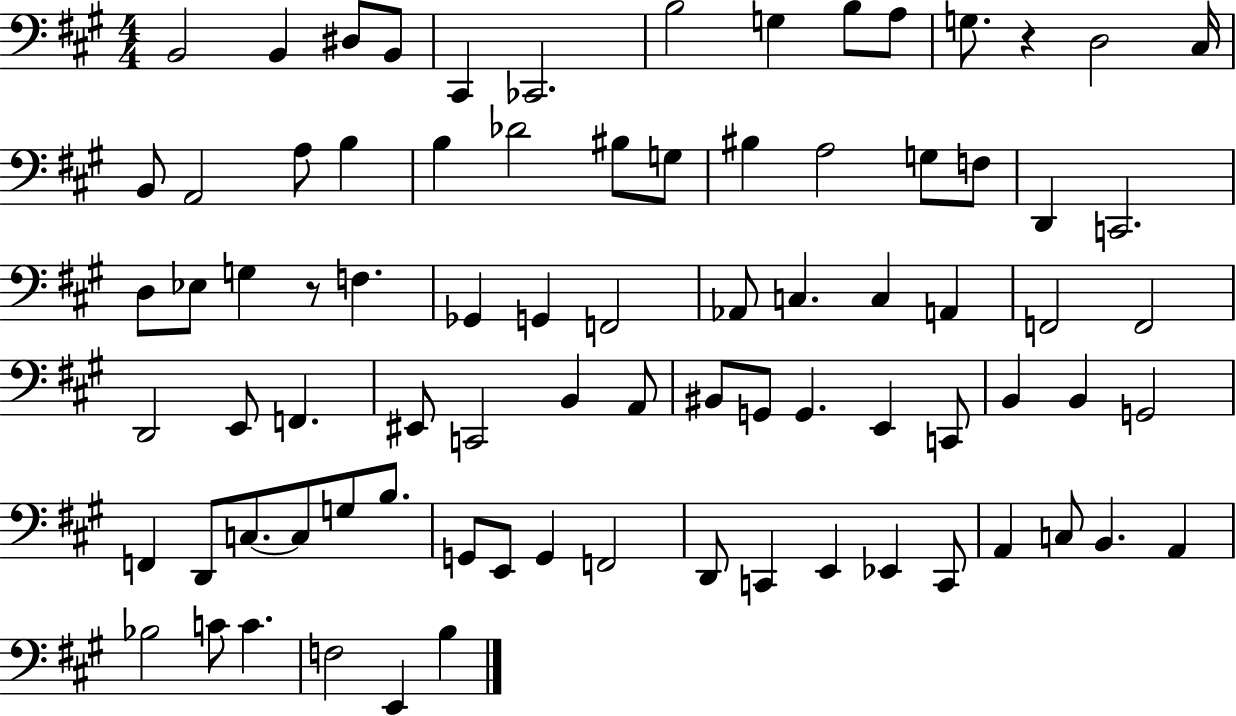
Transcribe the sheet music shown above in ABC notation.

X:1
T:
M:4/4
L:1/8
K:A clef=bass
B,,4 B,,2 ^D, B,, | C,,2 _C,,6 | B,4 =G,2 B, A, | =G,3/2 z2 D,4 C,/2 |
B,, A,,4 A, B,2 | B,2 _D4 ^B, =G, | ^B,2 A,4 =G, =F, | D,,2 =C,,6 |
D, _E, =G,2 z =F,3 | _G,,2 =G,,2 =F,,4 | _A,, =C,3 =C,2 =A,,2 | =F,,4 =F,,4 |
D,,4 E,, =F,,3 | ^E,, =C,,4 B,,2 A,, | ^B,, =G,, =G,,3 E,,2 =C,, | B,,2 B,,2 =G,,4 |
=F,,2 D,, =C,3/2- =C, =G, B,3/2 | =G,, E,, =G,,2 =F,,4 | D,, =C,,2 E,,2 _E,,2 =C,, | A,,2 =C, B,,3 A,,2 |
_B,4 =C =C3 | =F,4 E,,2 B,2 |]